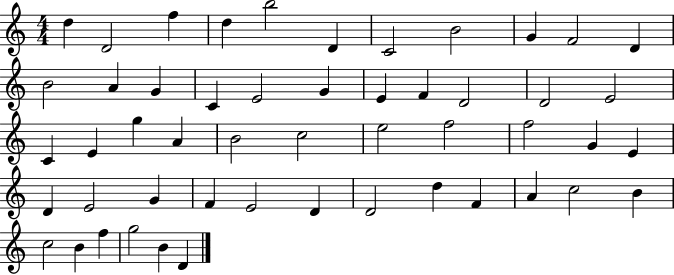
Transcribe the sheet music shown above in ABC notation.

X:1
T:
M:4/4
L:1/8
K:C
d2 D4 f2 | d2 b4 D2 | C4 B4 | G2 F4 D2 |
B4 A2 G2 | C2 E4 G2 | E2 F2 D4 | D4 E4 |
C2 E2 g2 A2 | B4 c4 | e4 f4 | f4 G2 E2 |
D2 E4 G2 | F2 E4 D2 | D4 d2 F2 | A2 c4 B2 |
c4 B2 f2 | g4 B2 D2 |]